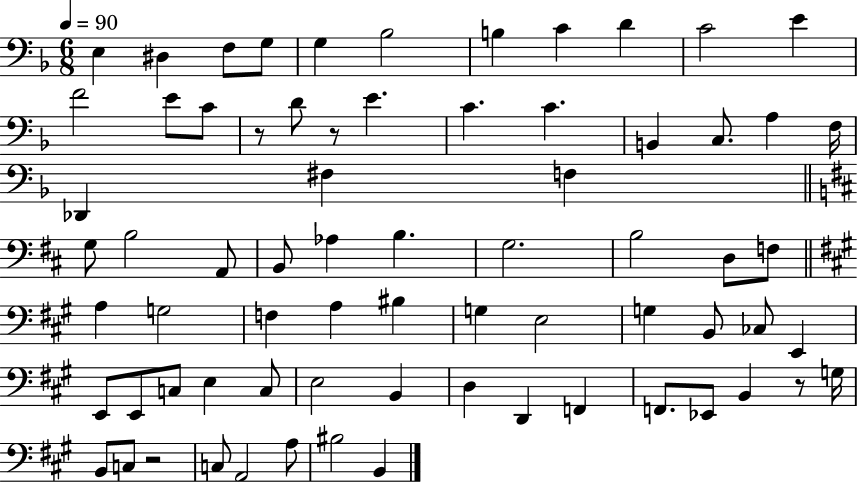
E3/q D#3/q F3/e G3/e G3/q Bb3/h B3/q C4/q D4/q C4/h E4/q F4/h E4/e C4/e R/e D4/e R/e E4/q. C4/q. C4/q. B2/q C3/e. A3/q F3/s Db2/q F#3/q F3/q G3/e B3/h A2/e B2/e Ab3/q B3/q. G3/h. B3/h D3/e F3/e A3/q G3/h F3/q A3/q B#3/q G3/q E3/h G3/q B2/e Cb3/e E2/q E2/e E2/e C3/e E3/q C3/e E3/h B2/q D3/q D2/q F2/q F2/e. Eb2/e B2/q R/e G3/s B2/e C3/e R/h C3/e A2/h A3/e B#3/h B2/q